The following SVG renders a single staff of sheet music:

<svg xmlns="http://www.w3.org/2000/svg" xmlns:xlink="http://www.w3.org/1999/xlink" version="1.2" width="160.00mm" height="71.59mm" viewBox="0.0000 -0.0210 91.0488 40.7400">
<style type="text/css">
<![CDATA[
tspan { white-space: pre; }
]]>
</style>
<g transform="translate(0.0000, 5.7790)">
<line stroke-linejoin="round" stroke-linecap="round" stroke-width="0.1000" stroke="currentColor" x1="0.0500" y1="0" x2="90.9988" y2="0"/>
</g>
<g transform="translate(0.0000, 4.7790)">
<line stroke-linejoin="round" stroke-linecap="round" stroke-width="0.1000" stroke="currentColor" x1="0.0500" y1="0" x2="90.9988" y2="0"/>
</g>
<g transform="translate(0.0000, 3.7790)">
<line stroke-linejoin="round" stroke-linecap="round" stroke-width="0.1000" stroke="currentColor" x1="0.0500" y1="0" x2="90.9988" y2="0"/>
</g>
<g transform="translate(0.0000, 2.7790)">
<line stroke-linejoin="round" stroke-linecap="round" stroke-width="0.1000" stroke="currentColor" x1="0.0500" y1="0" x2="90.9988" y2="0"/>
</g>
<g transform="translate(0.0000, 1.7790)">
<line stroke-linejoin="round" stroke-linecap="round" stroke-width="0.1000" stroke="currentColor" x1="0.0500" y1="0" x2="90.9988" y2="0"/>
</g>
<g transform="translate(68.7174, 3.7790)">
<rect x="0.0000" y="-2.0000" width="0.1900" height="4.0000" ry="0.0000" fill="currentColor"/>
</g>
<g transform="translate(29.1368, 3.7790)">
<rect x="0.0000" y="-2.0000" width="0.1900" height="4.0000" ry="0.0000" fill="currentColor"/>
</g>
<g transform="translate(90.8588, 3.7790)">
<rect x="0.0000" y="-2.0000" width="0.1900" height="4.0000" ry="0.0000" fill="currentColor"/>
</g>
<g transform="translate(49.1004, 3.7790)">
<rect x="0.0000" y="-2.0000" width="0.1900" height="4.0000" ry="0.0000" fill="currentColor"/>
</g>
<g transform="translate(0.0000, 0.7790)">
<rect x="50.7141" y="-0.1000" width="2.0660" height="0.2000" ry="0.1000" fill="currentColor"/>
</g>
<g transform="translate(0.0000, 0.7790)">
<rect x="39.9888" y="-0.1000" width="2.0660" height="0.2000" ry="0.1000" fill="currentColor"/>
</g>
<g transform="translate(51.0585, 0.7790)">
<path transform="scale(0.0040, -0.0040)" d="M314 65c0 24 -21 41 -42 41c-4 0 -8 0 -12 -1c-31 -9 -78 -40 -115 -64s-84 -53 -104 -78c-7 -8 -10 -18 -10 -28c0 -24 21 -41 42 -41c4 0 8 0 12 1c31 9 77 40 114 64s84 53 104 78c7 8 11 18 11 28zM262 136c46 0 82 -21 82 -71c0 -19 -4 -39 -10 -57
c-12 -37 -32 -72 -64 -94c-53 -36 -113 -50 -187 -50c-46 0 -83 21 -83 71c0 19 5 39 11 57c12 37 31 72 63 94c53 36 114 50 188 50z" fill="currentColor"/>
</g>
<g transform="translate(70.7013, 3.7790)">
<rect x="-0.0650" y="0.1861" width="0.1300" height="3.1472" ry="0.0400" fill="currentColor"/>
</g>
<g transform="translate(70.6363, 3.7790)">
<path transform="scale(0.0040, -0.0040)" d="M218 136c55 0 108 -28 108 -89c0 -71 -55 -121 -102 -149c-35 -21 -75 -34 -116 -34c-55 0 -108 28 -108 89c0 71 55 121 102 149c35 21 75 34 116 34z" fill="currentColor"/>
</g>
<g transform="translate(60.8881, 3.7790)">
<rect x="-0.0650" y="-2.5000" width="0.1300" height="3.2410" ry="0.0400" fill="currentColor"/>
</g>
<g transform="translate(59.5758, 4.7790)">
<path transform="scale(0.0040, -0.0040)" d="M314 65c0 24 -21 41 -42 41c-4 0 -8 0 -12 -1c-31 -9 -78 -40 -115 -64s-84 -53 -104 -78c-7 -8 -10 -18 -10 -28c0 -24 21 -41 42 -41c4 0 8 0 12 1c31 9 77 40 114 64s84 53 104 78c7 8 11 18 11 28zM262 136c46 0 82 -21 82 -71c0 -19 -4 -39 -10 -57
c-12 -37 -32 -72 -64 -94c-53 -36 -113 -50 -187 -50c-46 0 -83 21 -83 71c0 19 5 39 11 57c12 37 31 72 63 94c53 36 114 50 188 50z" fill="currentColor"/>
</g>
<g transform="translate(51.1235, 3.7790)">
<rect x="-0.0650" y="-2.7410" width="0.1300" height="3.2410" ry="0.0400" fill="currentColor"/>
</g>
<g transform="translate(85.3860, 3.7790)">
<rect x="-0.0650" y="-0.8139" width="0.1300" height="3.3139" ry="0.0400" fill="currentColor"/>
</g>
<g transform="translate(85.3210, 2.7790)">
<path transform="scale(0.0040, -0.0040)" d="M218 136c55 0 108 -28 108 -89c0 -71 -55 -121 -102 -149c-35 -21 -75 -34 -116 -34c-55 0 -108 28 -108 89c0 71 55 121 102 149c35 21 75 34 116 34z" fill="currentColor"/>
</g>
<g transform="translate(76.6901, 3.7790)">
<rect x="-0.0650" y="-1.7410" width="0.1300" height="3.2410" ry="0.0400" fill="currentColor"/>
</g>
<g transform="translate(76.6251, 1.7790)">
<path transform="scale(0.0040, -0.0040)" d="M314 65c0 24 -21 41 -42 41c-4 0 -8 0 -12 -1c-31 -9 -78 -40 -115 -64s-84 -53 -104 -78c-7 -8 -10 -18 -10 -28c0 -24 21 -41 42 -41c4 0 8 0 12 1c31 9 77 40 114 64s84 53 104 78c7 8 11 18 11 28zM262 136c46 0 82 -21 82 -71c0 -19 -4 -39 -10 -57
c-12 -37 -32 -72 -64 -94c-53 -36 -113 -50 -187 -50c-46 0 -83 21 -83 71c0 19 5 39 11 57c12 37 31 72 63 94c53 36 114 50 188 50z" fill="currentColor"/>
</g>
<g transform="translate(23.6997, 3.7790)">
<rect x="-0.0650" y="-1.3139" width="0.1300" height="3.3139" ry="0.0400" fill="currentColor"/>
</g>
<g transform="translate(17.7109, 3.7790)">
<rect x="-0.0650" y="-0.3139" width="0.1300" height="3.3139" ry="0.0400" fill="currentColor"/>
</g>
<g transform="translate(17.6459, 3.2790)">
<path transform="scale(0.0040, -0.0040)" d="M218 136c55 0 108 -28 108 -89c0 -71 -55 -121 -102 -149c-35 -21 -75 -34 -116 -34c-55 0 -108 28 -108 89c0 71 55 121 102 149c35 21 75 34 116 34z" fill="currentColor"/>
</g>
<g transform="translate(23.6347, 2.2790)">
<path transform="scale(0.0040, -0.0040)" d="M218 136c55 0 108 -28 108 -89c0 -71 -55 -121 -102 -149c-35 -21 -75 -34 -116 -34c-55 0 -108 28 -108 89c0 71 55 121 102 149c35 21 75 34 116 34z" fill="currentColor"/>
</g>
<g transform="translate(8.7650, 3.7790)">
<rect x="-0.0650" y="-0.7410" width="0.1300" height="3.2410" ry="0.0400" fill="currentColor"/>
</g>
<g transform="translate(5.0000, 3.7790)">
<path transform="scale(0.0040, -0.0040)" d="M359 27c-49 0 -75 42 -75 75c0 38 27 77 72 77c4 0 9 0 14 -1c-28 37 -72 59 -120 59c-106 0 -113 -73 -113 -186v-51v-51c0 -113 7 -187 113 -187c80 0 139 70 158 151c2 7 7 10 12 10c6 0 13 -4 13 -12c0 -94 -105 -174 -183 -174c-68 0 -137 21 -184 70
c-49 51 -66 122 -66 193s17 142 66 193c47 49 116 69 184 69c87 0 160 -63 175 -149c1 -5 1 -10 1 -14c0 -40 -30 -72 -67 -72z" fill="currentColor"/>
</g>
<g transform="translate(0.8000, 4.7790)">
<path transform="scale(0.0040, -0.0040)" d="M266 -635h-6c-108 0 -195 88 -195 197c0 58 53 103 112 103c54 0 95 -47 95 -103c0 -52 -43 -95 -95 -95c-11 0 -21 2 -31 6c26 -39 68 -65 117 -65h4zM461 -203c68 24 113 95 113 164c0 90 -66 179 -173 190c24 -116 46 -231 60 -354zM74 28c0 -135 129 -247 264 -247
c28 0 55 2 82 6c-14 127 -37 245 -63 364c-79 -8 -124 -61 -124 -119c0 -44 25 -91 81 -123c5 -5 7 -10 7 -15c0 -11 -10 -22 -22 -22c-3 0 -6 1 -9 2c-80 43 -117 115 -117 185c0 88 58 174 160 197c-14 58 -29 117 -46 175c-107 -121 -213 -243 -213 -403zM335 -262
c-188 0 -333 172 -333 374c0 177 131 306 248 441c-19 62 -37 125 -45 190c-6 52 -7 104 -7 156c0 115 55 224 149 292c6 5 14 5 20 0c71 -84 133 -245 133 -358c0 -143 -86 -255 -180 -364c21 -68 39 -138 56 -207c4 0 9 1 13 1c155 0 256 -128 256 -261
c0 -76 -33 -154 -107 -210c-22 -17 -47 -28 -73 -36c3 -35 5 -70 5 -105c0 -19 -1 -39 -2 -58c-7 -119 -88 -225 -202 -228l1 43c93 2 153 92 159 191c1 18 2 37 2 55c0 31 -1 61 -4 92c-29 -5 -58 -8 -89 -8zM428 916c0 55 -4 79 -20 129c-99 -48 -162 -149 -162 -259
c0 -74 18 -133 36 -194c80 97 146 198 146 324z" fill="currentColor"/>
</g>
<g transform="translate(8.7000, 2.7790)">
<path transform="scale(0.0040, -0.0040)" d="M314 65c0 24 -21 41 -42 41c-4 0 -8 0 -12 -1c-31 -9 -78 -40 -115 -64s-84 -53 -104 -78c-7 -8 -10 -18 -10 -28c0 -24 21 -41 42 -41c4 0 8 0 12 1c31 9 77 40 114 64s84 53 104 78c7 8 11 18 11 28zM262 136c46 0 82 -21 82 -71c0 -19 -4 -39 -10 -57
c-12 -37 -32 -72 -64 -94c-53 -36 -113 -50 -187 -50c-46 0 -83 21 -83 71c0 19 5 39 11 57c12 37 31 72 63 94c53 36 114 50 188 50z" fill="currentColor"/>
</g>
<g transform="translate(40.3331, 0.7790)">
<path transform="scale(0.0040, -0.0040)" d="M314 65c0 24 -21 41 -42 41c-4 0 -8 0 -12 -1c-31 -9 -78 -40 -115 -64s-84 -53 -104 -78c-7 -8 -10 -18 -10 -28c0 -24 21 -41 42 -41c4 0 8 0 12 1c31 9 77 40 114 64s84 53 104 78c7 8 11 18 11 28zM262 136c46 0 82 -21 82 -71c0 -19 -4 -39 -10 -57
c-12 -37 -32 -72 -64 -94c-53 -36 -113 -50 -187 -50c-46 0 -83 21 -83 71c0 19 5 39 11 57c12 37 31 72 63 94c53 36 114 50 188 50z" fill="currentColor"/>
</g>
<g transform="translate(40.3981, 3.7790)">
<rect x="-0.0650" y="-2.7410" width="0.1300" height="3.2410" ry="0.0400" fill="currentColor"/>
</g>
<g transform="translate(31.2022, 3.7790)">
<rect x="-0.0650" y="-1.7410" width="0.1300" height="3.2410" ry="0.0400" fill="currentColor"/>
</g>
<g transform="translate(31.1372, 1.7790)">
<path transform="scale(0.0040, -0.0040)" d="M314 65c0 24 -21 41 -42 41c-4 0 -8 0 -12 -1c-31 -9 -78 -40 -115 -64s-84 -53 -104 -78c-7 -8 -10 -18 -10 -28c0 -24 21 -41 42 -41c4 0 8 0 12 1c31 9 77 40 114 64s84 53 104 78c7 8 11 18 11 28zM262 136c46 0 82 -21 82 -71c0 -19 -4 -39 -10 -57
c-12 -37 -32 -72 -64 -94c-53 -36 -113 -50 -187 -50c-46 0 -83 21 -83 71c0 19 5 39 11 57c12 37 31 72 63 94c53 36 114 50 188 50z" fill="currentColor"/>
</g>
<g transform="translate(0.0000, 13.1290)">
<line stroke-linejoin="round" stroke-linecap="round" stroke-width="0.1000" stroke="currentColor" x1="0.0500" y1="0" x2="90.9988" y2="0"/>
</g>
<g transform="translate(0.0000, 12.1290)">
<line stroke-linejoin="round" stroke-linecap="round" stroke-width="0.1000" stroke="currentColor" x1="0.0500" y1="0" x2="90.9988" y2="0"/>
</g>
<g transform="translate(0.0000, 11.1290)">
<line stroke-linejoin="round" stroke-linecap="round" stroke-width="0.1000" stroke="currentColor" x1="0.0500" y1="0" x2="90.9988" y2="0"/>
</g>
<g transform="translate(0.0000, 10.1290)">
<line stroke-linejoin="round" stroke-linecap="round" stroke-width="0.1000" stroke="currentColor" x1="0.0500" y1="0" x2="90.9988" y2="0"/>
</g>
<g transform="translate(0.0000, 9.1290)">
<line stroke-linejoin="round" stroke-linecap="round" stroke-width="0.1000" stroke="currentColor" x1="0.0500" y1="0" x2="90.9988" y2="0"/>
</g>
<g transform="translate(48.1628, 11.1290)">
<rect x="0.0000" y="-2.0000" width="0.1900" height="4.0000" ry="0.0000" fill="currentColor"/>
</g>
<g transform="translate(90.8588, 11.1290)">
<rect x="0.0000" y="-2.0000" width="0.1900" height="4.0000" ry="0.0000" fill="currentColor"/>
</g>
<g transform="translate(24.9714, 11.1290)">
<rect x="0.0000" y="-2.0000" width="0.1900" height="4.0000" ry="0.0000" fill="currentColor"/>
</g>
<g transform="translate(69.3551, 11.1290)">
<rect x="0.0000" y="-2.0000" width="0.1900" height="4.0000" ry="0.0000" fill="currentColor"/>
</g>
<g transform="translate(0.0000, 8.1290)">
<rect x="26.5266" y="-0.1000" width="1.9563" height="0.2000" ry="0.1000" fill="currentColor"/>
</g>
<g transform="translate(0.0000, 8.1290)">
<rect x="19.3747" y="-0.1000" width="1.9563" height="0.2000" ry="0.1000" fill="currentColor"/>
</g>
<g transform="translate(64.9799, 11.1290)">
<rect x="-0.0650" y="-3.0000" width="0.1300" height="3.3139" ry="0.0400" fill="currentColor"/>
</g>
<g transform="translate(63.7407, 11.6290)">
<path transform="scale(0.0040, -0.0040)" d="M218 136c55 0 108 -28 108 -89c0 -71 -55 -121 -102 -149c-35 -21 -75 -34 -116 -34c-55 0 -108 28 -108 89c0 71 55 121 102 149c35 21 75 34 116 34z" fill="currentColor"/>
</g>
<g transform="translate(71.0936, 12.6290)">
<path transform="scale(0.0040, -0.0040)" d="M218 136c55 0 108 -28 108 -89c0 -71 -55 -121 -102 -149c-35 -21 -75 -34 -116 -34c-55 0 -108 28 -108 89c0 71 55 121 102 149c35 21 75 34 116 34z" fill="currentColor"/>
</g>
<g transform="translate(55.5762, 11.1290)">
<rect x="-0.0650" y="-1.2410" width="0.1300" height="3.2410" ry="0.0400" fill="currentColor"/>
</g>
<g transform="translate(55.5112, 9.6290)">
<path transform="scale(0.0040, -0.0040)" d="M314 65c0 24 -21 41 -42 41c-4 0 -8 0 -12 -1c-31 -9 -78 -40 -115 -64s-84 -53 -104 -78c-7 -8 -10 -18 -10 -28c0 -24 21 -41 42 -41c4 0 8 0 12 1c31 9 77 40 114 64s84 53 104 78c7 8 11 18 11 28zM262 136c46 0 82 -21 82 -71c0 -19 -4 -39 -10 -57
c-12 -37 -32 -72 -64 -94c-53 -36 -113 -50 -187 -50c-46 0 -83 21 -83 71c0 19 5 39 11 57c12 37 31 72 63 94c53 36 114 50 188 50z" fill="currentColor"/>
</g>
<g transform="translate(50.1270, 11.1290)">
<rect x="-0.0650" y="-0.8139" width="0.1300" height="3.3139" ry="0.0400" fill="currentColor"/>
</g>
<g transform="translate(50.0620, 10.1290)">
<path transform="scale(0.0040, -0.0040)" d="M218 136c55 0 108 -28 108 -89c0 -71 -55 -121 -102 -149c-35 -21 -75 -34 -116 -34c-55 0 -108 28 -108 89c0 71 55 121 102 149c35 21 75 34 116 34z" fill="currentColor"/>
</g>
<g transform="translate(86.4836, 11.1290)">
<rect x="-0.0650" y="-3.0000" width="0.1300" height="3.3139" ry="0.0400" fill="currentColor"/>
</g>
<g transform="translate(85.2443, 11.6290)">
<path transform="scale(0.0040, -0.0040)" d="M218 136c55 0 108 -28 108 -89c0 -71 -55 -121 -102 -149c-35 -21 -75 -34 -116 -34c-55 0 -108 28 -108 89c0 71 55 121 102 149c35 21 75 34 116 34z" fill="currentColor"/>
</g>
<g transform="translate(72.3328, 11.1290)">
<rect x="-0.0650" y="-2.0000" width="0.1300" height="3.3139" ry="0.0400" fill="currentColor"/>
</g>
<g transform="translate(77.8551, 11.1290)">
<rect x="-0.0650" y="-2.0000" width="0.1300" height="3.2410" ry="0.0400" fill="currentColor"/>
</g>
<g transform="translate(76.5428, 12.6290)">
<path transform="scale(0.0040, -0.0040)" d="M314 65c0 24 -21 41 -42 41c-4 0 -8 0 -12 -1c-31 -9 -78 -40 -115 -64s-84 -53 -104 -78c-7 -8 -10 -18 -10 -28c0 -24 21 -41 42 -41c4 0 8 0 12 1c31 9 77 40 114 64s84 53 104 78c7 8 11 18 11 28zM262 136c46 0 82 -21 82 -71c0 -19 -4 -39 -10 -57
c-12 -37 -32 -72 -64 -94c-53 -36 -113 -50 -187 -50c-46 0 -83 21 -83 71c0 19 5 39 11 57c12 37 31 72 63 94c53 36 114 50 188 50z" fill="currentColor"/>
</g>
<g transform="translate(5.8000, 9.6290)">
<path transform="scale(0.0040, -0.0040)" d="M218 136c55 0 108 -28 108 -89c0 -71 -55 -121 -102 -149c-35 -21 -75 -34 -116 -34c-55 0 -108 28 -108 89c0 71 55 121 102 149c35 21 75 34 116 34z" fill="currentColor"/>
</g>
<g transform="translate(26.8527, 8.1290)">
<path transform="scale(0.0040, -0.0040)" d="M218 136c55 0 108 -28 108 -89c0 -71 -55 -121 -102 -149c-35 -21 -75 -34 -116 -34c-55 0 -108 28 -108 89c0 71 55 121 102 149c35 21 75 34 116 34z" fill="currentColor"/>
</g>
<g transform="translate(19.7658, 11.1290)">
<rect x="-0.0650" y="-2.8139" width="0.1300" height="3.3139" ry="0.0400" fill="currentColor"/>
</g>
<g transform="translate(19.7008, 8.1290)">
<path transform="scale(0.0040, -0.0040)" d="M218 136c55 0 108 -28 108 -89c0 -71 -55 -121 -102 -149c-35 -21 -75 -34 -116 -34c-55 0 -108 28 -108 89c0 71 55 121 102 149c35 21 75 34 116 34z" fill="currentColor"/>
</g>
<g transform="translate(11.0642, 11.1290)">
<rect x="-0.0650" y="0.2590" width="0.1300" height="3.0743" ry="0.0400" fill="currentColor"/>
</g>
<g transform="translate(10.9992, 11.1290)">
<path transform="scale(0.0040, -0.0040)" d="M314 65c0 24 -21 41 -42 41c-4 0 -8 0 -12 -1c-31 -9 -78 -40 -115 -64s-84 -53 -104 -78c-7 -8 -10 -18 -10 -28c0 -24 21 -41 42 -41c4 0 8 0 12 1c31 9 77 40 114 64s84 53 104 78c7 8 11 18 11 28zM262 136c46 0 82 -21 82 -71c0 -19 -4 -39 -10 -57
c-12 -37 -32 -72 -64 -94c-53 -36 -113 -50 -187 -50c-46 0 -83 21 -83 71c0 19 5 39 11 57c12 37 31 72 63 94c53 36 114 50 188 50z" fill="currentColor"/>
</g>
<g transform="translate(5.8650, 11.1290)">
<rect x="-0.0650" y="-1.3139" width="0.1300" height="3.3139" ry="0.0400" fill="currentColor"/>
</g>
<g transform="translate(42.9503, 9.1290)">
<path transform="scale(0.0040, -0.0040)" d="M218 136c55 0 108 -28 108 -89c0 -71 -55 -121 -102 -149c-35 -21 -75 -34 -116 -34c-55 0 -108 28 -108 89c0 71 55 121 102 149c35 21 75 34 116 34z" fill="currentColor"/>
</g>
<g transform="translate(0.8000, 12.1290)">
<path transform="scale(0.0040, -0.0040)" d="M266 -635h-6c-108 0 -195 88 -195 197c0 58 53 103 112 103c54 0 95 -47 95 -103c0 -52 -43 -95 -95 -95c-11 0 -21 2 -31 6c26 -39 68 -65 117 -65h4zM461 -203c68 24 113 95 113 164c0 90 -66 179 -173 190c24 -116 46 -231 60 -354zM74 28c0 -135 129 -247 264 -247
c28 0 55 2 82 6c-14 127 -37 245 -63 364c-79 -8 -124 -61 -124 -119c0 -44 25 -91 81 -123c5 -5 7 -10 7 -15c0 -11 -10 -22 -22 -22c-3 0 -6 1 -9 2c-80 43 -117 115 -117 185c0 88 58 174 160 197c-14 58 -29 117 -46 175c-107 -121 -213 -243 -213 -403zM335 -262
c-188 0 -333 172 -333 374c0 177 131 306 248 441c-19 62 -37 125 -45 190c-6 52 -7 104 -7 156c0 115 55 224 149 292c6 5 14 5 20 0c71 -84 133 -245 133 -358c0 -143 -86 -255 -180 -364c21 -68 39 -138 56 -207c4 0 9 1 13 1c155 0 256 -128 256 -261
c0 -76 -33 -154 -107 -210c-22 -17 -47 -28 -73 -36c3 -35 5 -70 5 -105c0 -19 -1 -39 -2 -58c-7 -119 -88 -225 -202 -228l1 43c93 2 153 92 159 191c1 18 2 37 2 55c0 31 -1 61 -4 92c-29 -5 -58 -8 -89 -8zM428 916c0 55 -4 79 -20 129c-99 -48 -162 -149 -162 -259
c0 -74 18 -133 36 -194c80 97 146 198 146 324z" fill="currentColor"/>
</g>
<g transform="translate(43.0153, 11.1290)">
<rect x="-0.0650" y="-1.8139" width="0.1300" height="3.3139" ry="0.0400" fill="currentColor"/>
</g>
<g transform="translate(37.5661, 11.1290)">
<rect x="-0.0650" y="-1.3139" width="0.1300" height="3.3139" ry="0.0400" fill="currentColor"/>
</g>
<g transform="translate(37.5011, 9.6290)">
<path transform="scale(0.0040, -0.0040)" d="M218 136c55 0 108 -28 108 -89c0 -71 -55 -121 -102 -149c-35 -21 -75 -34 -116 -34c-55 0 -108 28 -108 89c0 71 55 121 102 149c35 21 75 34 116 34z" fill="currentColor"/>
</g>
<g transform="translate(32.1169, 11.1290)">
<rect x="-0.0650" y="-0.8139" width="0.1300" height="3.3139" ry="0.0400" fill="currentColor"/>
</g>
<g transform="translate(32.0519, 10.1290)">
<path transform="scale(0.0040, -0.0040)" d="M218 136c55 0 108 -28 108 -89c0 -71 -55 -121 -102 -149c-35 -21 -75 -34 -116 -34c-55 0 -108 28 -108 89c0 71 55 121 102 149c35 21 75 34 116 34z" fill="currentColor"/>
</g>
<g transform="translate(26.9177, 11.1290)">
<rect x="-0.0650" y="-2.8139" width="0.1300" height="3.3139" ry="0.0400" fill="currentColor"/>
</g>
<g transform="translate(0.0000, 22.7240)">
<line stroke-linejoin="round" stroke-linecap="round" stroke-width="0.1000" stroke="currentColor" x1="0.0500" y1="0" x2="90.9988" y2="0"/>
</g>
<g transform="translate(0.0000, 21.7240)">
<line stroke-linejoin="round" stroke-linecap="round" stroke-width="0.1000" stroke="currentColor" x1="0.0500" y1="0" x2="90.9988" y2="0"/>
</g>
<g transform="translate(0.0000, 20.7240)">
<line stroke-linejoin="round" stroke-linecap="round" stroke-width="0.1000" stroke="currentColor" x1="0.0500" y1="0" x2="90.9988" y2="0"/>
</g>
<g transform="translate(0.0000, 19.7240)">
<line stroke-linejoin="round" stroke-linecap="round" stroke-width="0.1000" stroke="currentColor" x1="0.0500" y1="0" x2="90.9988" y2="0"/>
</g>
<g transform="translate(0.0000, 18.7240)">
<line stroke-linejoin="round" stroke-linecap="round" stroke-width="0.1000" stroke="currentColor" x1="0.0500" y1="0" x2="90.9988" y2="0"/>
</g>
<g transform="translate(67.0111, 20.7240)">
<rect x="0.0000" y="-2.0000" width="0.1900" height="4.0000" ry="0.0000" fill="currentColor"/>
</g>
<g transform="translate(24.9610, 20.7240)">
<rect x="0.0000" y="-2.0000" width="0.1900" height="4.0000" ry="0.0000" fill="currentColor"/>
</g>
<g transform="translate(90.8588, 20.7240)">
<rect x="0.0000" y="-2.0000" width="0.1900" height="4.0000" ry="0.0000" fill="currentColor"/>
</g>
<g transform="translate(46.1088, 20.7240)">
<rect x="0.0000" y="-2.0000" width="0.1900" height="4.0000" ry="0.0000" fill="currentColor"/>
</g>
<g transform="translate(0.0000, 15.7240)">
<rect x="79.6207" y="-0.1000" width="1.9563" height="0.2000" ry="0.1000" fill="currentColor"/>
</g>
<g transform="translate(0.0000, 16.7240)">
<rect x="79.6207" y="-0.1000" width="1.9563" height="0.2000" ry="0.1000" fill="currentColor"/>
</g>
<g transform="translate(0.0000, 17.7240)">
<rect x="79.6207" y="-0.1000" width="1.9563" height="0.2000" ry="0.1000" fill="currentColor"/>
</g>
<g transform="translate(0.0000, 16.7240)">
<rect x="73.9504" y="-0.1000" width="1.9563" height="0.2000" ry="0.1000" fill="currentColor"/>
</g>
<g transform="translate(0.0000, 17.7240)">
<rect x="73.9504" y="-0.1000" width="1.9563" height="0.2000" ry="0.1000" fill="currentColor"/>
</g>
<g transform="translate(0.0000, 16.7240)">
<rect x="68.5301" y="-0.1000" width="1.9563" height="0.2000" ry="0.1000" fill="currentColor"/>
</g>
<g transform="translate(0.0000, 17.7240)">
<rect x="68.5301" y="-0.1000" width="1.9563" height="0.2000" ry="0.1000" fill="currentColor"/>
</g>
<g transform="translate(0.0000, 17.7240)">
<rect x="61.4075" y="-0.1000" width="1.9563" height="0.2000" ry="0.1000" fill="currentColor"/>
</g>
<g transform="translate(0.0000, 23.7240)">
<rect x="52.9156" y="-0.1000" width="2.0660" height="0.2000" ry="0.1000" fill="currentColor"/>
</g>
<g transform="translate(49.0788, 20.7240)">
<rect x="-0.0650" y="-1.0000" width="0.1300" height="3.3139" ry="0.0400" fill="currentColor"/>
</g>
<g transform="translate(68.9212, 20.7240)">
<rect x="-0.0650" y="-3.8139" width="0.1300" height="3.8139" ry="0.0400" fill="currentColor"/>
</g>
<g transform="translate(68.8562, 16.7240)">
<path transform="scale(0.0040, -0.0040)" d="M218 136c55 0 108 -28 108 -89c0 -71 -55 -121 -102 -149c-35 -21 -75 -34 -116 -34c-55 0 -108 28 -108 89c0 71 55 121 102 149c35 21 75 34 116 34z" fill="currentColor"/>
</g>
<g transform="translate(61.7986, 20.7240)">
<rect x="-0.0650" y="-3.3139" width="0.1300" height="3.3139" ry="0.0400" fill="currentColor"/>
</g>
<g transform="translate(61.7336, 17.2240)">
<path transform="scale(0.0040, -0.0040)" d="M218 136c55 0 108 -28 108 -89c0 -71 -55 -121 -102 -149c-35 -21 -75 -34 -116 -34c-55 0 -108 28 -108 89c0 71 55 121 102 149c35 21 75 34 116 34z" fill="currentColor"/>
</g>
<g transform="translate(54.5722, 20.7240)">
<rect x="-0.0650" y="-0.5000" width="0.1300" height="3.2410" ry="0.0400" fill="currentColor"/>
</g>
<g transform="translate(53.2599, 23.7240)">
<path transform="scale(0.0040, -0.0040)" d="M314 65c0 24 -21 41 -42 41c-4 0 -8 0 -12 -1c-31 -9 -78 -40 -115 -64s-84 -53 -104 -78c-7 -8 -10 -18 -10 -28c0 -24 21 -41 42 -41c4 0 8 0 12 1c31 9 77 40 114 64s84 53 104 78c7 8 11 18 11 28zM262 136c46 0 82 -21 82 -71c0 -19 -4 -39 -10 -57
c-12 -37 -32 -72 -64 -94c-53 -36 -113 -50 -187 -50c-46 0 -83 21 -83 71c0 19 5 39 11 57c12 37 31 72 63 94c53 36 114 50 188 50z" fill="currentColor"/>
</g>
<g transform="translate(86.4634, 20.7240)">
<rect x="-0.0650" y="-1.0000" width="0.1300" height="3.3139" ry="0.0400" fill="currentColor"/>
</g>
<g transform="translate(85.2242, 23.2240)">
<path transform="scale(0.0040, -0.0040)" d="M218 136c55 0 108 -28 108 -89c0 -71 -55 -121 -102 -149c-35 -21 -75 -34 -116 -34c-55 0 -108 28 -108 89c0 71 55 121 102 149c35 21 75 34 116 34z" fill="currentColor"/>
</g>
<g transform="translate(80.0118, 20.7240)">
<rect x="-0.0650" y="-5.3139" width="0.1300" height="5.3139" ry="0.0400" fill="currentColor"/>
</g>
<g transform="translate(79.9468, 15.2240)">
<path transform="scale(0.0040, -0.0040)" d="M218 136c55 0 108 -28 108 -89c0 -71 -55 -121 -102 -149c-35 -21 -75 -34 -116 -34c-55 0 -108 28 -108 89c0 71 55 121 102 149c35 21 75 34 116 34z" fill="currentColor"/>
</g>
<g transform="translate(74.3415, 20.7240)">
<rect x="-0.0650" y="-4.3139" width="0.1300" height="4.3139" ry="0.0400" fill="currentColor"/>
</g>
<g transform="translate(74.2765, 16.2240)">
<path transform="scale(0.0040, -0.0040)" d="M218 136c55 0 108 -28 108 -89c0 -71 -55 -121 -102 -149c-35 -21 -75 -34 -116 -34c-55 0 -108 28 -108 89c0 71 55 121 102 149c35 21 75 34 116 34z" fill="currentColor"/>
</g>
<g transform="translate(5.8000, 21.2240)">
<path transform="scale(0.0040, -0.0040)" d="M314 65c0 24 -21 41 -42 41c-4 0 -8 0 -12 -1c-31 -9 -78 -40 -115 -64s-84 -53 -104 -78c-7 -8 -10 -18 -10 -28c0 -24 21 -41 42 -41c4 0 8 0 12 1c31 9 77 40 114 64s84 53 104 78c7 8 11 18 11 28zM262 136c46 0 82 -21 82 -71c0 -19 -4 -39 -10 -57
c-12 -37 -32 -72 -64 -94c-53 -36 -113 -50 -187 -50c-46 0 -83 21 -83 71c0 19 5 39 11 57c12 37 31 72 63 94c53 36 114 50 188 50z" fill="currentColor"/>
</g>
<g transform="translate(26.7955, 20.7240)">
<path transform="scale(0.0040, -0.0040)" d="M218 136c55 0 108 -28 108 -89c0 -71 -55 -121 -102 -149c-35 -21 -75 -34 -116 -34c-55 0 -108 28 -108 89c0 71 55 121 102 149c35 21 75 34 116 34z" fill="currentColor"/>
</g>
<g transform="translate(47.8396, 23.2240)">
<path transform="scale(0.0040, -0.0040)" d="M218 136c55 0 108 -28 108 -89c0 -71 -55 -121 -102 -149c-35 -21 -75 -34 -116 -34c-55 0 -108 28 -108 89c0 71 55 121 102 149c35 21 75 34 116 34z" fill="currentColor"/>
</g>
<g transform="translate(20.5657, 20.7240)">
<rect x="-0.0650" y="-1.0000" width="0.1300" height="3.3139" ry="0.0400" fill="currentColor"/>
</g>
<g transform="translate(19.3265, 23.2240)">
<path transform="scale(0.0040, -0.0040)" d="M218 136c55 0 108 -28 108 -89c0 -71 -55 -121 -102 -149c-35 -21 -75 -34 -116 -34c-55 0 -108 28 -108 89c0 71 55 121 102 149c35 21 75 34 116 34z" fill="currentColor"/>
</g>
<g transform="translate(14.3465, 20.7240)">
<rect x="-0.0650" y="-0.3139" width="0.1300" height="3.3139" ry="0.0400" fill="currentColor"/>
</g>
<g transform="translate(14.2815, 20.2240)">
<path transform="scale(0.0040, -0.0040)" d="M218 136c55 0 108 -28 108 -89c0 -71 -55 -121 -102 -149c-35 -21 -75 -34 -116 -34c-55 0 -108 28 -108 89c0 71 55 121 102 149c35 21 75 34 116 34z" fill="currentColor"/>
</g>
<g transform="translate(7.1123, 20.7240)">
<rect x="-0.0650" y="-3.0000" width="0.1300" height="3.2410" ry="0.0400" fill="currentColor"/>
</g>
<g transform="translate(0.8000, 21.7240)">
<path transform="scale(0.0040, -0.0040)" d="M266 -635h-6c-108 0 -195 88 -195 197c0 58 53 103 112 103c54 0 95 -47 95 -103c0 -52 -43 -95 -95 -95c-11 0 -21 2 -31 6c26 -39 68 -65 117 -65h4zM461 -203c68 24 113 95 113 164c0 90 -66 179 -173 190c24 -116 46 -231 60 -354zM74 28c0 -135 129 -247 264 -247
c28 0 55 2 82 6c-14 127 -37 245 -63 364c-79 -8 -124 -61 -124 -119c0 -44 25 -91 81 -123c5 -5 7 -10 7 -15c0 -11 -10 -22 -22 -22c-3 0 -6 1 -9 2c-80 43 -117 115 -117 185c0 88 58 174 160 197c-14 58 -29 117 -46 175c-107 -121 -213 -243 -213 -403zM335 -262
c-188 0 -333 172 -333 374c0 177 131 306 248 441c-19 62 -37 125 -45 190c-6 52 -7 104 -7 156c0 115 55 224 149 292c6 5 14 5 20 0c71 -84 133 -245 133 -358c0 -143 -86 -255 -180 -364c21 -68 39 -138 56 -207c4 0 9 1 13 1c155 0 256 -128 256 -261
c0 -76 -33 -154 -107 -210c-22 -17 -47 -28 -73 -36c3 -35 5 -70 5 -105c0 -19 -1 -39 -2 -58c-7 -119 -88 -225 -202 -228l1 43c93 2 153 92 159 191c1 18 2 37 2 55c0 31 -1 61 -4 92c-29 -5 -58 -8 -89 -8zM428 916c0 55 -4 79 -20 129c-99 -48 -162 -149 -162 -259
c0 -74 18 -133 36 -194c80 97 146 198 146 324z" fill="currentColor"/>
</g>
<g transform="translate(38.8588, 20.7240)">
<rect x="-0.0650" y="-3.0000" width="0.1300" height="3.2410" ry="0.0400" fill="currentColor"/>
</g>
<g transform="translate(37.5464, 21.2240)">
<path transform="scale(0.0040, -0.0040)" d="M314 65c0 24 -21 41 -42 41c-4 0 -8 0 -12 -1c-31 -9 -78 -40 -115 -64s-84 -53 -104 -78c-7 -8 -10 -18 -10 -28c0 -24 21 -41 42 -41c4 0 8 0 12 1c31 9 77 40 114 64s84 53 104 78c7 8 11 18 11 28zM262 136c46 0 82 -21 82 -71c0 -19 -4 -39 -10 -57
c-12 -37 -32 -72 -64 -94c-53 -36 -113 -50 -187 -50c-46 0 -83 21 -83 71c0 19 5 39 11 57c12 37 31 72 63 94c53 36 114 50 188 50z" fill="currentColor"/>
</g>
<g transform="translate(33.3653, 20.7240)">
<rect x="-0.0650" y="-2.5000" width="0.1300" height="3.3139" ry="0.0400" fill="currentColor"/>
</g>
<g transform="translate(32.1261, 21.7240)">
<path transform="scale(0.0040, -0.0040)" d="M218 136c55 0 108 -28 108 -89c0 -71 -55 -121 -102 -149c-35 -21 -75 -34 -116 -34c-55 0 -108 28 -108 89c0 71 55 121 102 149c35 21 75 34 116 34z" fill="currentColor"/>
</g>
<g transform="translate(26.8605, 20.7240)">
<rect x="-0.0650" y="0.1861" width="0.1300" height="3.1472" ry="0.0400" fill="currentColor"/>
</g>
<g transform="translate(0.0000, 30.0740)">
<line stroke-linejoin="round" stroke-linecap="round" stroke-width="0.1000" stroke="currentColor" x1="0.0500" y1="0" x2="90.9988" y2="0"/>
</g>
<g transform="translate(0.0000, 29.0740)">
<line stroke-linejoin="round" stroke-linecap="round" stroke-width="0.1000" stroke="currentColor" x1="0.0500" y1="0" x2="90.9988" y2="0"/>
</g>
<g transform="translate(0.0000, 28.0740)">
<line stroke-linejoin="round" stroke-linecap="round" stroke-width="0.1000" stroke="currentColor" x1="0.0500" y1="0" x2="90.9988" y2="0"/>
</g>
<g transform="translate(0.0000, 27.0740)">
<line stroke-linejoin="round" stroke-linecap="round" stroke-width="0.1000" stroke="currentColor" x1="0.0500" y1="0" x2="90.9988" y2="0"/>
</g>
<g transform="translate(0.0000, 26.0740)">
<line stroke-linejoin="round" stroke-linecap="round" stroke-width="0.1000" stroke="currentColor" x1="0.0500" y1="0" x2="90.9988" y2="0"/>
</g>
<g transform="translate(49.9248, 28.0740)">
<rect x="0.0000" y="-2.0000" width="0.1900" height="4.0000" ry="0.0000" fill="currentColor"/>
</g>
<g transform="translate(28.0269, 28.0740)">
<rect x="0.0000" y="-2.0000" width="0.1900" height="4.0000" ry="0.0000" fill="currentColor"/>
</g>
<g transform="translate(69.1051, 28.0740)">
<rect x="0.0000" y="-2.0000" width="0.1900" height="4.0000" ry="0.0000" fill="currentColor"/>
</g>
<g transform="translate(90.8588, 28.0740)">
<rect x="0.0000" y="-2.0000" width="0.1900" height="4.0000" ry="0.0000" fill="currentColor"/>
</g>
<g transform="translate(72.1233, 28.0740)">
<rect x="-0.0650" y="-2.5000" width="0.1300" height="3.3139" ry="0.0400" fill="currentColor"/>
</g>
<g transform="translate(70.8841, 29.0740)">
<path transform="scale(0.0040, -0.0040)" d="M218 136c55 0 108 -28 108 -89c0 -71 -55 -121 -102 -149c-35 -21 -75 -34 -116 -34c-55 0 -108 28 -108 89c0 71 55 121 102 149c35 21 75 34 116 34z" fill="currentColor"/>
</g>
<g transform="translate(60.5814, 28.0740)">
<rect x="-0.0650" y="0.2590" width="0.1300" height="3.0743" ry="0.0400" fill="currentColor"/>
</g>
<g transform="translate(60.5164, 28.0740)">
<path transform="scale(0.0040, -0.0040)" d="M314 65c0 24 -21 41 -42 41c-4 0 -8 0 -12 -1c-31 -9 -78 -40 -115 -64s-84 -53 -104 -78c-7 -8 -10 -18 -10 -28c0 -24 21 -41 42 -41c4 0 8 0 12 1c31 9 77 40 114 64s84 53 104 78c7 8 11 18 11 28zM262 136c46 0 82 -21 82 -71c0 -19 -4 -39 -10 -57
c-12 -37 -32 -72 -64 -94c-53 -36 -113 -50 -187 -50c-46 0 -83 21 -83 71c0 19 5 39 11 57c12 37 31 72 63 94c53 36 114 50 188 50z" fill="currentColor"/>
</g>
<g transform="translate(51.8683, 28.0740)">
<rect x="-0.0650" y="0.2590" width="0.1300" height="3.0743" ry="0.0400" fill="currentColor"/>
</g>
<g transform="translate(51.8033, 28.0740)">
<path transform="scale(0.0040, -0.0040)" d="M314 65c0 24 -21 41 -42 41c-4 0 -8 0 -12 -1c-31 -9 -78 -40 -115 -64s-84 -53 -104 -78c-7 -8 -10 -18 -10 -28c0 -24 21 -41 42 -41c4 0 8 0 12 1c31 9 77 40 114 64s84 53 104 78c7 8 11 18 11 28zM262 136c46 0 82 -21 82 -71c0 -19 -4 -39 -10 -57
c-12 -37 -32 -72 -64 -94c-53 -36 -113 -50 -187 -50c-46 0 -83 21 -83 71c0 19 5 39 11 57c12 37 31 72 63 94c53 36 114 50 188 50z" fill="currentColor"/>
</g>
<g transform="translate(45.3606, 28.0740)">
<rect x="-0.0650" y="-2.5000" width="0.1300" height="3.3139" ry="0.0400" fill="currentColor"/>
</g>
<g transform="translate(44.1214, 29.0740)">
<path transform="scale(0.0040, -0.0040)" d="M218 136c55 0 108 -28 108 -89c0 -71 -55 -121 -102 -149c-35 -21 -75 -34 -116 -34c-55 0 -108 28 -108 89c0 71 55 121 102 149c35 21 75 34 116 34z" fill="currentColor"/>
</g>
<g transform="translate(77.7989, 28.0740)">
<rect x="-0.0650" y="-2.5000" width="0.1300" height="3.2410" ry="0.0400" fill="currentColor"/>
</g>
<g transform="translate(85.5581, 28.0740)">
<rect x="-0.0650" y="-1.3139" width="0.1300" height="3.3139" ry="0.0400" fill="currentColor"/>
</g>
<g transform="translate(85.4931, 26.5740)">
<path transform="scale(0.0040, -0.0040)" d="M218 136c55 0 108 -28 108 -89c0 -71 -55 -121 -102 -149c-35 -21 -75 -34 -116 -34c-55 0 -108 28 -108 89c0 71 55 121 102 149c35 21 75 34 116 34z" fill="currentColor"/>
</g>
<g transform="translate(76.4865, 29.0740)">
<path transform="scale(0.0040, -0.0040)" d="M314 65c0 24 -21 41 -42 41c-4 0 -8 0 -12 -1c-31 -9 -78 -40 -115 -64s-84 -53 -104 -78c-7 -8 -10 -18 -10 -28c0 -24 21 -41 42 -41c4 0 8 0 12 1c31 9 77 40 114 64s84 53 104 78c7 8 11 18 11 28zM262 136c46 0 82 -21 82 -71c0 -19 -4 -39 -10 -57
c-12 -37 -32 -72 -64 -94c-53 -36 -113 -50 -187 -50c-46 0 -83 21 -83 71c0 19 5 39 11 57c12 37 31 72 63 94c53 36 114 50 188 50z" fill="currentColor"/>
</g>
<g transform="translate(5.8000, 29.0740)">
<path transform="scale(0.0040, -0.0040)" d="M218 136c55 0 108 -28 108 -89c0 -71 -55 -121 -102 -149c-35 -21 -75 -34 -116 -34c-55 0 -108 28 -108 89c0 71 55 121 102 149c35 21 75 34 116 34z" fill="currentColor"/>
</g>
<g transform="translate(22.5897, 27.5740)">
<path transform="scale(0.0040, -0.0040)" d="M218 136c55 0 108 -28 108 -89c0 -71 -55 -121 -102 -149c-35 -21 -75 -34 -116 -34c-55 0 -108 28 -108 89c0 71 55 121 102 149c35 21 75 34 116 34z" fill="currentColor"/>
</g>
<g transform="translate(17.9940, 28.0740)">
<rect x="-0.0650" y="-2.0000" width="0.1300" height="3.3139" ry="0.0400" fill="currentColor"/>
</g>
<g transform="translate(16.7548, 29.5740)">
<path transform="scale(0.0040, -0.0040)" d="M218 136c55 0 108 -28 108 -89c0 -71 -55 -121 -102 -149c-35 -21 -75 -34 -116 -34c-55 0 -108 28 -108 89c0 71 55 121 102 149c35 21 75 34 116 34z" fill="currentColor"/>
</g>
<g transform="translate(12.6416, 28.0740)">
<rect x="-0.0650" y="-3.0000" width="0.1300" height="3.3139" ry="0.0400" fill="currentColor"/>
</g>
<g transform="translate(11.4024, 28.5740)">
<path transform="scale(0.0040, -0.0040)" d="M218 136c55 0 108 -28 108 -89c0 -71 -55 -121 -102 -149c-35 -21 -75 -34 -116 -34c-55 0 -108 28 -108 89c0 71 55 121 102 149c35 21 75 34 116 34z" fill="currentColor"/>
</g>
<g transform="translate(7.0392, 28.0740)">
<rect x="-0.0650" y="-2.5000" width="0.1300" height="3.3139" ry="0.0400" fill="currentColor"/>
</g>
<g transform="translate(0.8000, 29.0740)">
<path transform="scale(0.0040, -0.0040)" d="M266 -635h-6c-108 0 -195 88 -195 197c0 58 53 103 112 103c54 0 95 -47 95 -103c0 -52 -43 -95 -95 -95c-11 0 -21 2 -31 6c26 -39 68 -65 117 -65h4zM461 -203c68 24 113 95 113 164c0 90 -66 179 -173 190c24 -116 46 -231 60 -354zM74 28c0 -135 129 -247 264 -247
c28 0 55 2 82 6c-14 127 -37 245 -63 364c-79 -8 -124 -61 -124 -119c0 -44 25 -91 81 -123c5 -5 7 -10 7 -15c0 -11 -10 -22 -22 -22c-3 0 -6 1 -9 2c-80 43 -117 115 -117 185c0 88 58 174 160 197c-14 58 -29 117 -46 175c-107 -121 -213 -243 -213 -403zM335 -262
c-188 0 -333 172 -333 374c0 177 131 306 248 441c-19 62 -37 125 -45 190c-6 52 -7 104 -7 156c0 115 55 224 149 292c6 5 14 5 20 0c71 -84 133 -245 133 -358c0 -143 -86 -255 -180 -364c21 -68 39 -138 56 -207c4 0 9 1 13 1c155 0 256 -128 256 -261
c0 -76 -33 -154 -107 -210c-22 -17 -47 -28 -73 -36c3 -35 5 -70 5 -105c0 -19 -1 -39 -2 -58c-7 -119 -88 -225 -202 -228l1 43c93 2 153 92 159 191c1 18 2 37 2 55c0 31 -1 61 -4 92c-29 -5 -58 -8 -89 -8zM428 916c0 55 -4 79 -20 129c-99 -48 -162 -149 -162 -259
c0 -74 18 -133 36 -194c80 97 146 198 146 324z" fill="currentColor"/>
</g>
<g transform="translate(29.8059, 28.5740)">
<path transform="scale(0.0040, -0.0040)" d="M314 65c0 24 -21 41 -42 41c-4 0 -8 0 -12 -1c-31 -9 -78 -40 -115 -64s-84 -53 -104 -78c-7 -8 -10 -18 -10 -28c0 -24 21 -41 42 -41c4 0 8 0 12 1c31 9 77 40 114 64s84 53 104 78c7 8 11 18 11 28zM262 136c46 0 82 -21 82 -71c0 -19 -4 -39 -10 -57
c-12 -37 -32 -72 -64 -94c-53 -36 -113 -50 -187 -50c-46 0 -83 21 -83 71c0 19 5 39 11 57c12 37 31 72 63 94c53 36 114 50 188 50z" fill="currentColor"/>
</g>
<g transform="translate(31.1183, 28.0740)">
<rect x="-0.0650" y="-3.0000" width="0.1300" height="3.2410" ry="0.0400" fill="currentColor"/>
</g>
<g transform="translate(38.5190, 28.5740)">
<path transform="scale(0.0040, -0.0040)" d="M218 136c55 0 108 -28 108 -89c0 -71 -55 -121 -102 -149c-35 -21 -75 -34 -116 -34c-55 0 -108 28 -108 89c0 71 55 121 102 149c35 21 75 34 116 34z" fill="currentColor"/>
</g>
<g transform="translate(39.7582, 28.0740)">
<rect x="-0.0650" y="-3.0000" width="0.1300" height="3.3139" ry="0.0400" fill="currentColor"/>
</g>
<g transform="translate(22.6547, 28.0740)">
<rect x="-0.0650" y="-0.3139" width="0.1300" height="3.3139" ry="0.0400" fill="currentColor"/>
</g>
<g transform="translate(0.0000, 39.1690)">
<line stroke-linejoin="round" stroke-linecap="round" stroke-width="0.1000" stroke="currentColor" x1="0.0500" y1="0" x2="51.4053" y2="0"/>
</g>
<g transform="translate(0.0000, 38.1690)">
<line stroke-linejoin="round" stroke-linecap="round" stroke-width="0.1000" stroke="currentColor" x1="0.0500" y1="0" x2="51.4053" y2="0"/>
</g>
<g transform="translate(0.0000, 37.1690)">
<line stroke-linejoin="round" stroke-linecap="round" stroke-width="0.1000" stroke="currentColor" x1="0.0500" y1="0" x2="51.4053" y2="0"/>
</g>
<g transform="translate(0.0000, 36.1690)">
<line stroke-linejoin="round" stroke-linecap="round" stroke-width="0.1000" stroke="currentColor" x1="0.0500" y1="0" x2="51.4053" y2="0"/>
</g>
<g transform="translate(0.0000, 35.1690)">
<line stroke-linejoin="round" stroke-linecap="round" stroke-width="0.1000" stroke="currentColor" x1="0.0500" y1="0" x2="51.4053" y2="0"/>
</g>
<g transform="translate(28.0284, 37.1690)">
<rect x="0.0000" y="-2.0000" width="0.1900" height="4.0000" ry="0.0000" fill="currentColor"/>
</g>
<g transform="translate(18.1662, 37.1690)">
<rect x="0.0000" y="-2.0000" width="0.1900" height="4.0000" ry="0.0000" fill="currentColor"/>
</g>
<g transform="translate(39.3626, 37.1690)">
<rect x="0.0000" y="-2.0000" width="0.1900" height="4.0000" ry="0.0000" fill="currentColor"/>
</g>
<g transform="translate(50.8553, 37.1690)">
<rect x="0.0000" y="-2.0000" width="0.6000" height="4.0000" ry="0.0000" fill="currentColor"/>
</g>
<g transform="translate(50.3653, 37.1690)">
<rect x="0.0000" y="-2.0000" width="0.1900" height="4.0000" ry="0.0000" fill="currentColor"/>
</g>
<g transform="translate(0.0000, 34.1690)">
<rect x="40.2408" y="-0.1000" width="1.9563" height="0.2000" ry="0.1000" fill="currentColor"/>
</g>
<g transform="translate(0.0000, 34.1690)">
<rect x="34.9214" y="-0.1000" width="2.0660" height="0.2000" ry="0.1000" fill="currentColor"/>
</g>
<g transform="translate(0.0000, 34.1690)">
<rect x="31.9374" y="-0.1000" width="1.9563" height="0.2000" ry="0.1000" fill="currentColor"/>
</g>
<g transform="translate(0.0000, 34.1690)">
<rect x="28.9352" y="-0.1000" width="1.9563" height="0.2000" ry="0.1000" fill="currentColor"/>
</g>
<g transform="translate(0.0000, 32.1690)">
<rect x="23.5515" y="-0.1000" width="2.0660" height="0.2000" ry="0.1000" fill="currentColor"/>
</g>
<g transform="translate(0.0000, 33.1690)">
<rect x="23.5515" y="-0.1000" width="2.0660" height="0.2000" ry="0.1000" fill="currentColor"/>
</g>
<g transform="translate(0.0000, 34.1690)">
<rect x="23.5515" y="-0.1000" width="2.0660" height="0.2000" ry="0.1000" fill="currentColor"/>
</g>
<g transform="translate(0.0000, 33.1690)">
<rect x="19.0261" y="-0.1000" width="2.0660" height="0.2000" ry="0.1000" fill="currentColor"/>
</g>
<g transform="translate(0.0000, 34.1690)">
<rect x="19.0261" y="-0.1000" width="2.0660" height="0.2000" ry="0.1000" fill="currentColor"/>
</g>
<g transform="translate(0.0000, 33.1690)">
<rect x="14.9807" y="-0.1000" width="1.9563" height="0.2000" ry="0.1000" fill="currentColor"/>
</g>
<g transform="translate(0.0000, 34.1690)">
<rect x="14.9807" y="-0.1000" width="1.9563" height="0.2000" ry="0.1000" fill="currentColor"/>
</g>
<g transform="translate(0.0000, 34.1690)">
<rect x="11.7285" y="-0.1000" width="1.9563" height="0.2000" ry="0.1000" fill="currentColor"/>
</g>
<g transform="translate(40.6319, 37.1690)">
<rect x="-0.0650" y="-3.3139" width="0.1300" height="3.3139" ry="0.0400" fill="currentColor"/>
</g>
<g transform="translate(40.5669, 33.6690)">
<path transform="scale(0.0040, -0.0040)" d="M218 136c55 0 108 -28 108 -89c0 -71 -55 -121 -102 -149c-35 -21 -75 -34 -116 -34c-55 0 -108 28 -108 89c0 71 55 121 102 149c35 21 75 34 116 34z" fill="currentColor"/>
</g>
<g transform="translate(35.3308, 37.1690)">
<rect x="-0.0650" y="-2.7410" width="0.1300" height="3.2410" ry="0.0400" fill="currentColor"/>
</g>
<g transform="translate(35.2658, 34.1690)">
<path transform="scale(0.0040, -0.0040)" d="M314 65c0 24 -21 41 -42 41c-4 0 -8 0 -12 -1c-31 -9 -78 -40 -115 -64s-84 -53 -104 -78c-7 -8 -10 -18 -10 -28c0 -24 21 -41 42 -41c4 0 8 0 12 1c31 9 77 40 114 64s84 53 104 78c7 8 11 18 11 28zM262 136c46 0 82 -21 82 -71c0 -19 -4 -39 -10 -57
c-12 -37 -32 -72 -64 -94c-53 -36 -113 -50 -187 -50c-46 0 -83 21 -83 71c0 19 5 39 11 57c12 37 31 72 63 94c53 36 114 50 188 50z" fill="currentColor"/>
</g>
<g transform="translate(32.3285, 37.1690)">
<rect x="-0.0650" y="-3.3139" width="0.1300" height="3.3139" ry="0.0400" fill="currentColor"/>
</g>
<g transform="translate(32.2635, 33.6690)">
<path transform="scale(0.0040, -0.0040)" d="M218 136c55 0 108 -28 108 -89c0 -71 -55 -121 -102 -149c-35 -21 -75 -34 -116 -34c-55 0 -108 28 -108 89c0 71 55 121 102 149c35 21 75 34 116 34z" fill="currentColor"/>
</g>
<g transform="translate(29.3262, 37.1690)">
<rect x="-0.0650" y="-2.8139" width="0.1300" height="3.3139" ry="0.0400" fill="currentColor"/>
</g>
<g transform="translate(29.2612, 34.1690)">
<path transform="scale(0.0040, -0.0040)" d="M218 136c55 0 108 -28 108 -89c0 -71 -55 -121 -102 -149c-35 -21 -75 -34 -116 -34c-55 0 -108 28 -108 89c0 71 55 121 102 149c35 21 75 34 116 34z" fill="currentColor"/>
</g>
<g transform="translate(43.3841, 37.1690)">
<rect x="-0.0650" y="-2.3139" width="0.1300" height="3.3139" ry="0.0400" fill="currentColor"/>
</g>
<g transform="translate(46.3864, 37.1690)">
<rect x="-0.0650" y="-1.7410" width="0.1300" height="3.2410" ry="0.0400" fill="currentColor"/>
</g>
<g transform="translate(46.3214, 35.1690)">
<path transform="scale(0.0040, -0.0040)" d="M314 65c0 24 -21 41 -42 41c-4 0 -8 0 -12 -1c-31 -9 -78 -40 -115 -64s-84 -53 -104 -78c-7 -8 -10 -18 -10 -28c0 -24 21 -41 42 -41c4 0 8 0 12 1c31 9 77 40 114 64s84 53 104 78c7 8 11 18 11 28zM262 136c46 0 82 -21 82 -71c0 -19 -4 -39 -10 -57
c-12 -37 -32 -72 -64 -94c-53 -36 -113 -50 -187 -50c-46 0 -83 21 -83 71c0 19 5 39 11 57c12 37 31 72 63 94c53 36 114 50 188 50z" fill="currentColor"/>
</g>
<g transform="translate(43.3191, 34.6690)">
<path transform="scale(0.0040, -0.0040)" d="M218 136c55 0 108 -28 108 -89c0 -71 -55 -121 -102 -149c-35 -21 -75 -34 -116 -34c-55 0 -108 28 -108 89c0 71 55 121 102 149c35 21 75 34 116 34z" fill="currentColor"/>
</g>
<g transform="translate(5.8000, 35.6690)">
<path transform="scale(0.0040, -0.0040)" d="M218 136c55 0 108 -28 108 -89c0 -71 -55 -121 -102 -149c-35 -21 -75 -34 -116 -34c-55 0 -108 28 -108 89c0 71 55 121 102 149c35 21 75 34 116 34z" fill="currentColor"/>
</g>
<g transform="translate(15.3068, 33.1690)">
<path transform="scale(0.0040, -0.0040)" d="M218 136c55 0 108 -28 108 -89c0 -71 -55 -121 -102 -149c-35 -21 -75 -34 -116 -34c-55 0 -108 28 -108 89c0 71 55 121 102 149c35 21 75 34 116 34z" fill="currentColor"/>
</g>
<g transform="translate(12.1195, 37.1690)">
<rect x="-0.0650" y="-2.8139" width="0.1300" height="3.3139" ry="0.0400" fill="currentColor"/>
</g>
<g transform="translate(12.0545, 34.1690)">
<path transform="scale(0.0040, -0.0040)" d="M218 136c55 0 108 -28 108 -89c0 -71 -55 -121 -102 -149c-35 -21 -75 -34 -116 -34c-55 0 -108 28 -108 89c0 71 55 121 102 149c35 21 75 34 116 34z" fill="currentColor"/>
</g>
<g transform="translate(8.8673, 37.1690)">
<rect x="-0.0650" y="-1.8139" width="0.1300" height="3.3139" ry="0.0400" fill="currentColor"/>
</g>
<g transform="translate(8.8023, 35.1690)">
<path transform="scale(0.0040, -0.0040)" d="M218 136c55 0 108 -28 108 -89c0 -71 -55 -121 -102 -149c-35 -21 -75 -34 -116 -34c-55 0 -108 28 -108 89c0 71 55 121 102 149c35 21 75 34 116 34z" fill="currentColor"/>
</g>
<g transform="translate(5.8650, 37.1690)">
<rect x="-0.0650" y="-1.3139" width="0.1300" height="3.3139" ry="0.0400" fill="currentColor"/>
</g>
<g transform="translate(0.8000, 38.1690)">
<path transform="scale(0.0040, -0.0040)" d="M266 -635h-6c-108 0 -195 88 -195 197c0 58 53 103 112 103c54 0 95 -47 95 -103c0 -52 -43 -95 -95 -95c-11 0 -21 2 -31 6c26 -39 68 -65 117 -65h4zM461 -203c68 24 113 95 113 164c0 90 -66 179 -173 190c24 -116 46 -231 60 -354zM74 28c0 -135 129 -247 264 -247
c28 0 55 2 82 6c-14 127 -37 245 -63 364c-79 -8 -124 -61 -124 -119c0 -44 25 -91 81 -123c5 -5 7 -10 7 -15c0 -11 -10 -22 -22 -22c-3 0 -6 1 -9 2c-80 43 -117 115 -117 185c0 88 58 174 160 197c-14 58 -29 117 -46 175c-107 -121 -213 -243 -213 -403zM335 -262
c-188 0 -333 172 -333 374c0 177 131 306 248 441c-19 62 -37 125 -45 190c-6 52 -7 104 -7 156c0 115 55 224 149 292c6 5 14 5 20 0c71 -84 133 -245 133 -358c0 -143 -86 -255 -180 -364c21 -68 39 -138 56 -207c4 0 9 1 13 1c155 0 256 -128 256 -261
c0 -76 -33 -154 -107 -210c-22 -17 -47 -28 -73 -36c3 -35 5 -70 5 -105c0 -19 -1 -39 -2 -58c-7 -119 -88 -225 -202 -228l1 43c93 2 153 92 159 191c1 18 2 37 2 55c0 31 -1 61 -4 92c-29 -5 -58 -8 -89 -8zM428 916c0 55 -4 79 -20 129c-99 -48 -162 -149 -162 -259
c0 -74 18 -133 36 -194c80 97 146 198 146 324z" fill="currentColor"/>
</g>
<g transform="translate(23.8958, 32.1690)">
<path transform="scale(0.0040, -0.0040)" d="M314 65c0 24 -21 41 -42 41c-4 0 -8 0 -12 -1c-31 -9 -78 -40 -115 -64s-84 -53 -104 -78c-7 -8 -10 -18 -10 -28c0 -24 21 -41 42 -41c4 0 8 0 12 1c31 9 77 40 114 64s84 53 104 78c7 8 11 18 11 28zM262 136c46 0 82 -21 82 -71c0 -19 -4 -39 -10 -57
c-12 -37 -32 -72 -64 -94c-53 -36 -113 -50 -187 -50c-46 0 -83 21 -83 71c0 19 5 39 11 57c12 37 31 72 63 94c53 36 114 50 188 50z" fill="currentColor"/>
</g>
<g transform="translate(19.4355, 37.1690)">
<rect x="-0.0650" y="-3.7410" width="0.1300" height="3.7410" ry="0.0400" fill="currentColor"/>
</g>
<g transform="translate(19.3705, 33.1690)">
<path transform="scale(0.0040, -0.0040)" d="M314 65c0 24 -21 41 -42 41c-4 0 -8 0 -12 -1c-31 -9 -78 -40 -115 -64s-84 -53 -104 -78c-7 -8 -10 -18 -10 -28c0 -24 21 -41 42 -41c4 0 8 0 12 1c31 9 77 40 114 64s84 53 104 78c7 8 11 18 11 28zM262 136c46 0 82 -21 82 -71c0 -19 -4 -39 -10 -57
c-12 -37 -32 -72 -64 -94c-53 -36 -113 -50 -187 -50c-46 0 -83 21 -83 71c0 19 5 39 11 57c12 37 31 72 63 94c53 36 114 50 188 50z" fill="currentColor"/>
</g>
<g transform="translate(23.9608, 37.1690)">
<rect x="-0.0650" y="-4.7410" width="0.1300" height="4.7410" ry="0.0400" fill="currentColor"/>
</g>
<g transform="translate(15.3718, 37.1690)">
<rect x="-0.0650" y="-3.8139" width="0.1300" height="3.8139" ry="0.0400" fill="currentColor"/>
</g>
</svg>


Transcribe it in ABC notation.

X:1
T:
M:C
L:1/8
K:C
d4 c2 e2 | f4 a4 | a4 G4 | B2 f4 d2 |
e2 B4 a2 | a2 d2 e2 f2 | d2 e4 A2 | F2 F4 A2 |
A4 c2 D2 | B2 G2 A4 | D2 C4 b2 | c'2 d'2 f'2 D2 |
G2 A2 F2 c2 | A4 A2 G2 | B4 B4 | G2 G4 e2 |
e2 f2 a2 c'2 | c'4 e'4 | a2 b2 a4 | b2 g2 f4 |]